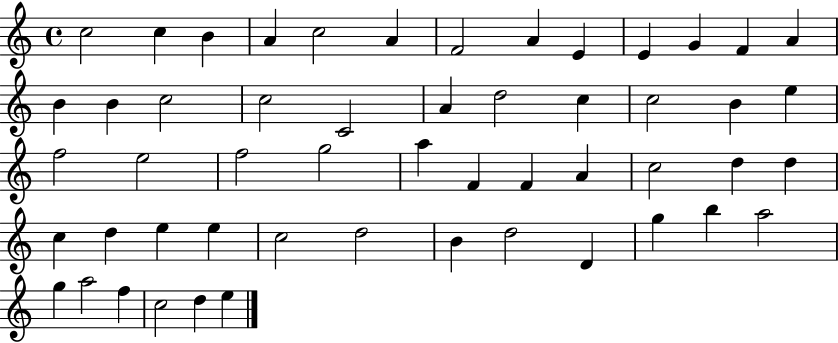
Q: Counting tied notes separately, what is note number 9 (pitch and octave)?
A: E4